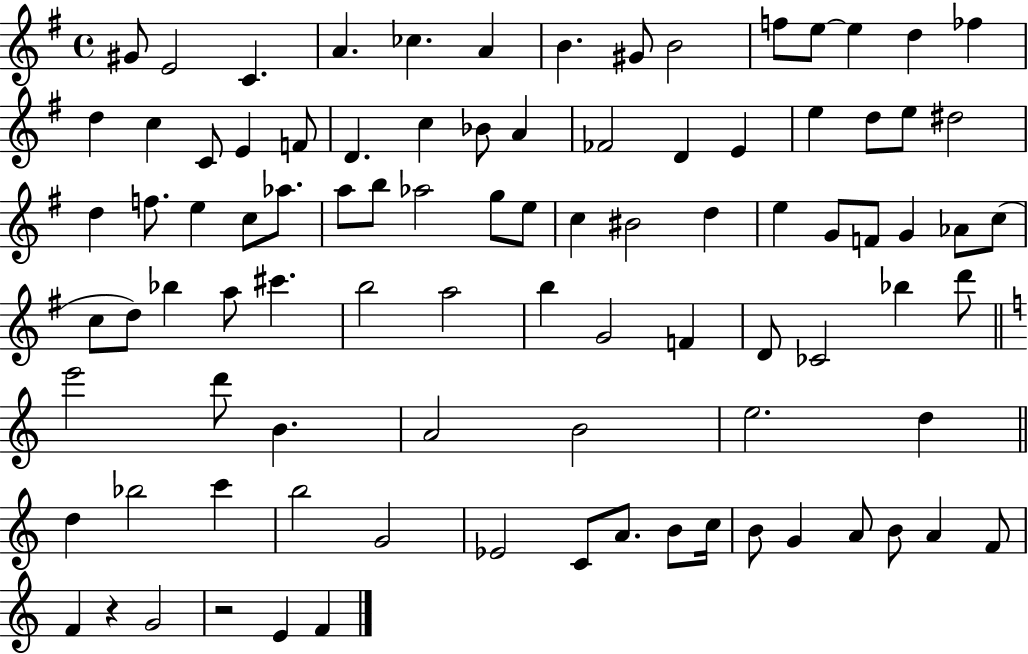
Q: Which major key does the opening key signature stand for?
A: G major